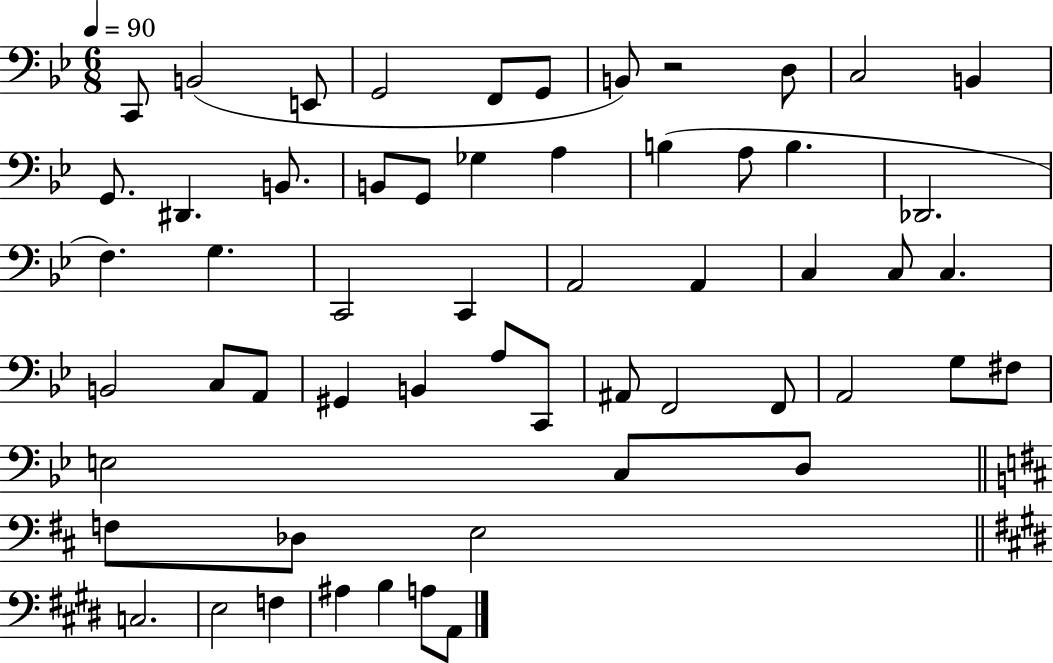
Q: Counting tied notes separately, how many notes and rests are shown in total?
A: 57